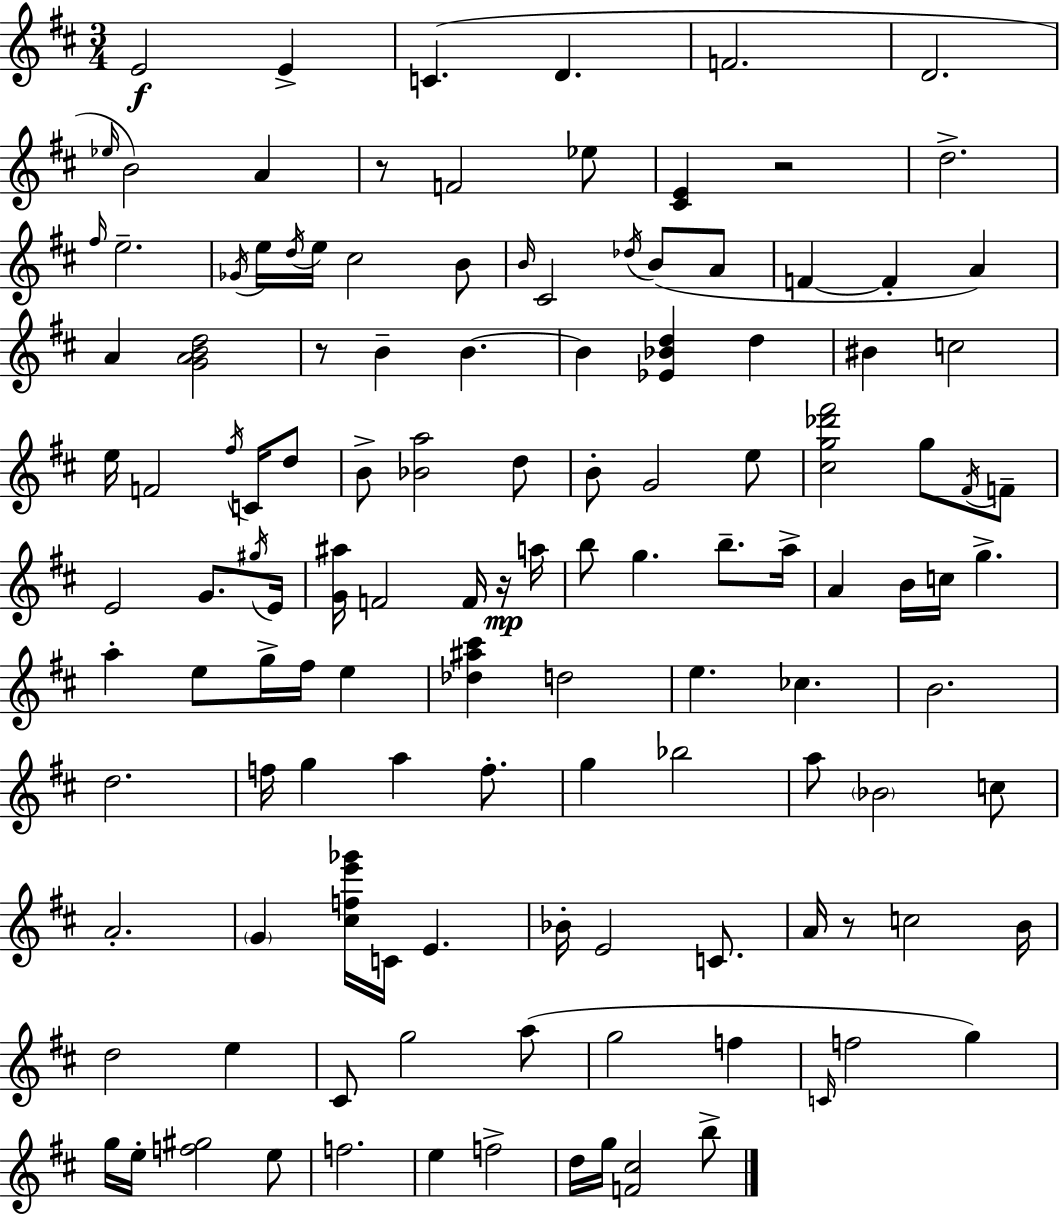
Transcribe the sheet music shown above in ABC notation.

X:1
T:
M:3/4
L:1/8
K:D
!f!E4 !accent!E2 | (=C3 D3 | =F6 | D6 |
{_e/2} B4) A2 | z =F4 _e | [CE]2 z4 | !accent!d6 |
{f/2} !tenuto!e6 | {/_G/2} e/2 {/d/2} e/2 c4 B | {B/2} C4 {/_d/2} (B A | =F2- .=F2 A2) |
A2 [GABd]4 | z !tenuto!B2 B3- | B2 [_E_Bd]2 d2 | ^B2 =c4 |
e/2 =F4 {/^f/2} =C/2 d | !accent!B [_Ba]4 d | .B G4 e | [cg_d'f']4 g {/F/2} !tenuto!=F |
E4 G3/2 {/^g/2} E/2 | [G^a]/2 =F4 =F/2 !mp!z/2 =a/2 | b g3 !tenuto!b3/2 !accent!a/2 | A2 B/2 =c/2 !accent!g3 |
.a2 e !accent!g/2 f/2 e2 | [_d^ac']2 =d4 | e3 _c3 | B6 |
d6 | =f/2 g2 a2 .=f3/2 | g2 _b4 | a _B4 =c |
.A6 | G2 [c=fe'_g']/2 =C/2 E3 | ._B/2 E4 =C3/2 | A/2 z =c4 B/2 |
d4 e2 | C g4 (a | g4 =f2 | {=C/2} =f4 g2) |
g/2 .e/2 [=f^g]4 e | =f6 | e2 !accent!=f4 | d/2 g/2 [=Fc]4 !accent!b |]